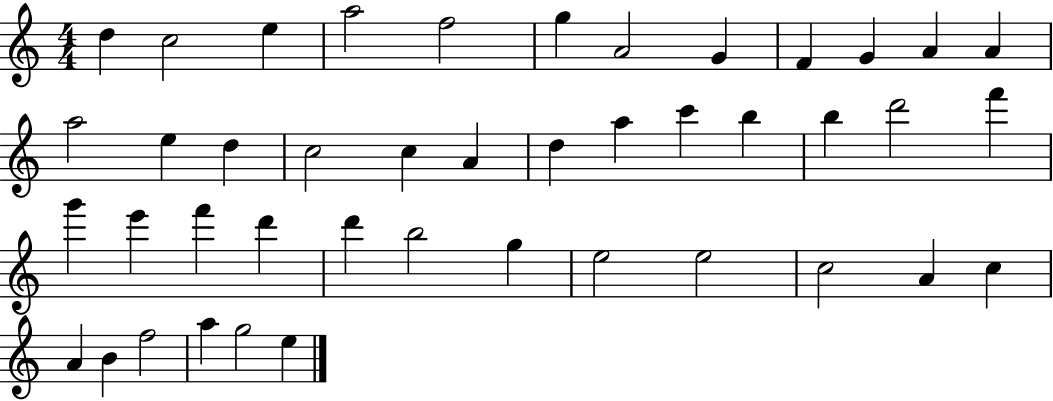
D5/q C5/h E5/q A5/h F5/h G5/q A4/h G4/q F4/q G4/q A4/q A4/q A5/h E5/q D5/q C5/h C5/q A4/q D5/q A5/q C6/q B5/q B5/q D6/h F6/q G6/q E6/q F6/q D6/q D6/q B5/h G5/q E5/h E5/h C5/h A4/q C5/q A4/q B4/q F5/h A5/q G5/h E5/q